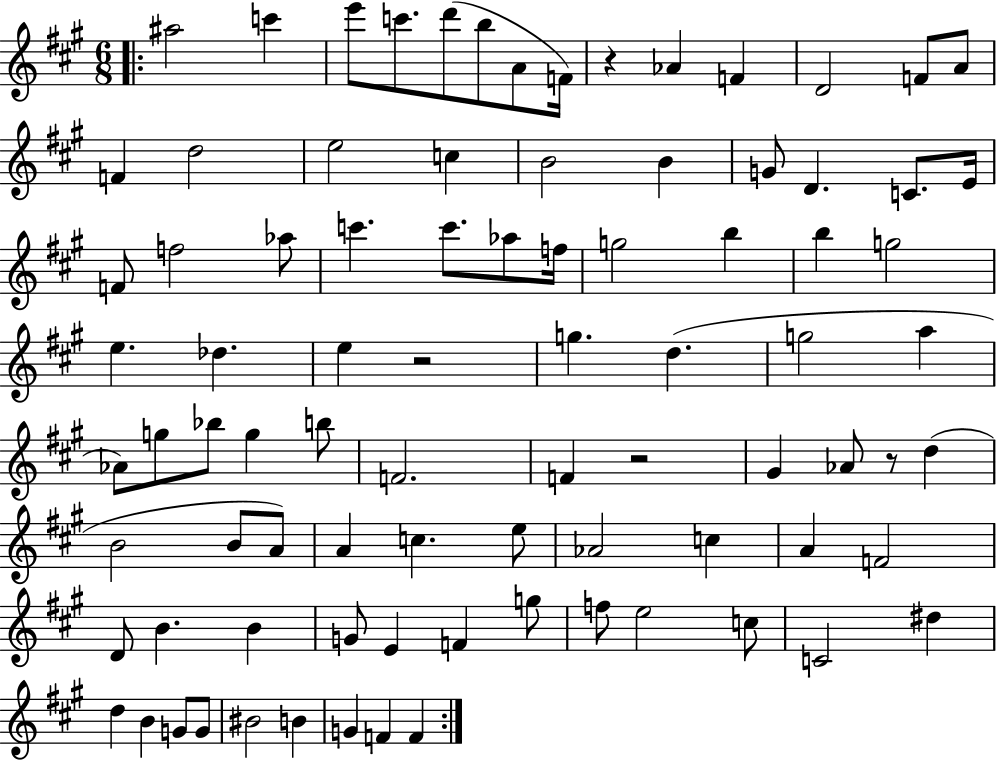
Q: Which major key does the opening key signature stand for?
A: A major